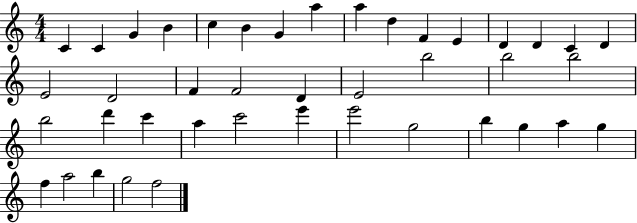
X:1
T:
M:4/4
L:1/8
K:C
C2 C2 G2 B2 | c2 B2 G2 a2 | a2 d2 F2 E2 | D2 D2 C2 D2 |
E4 D4 | F2 F4 D2 | E4 b4 | b4 b4 |
b4 d'2 c'2 | a2 c'4 e'2 | e'4 g4 | b2 g2 a2 g2 |
f2 a4 b2 | g4 f4 |]